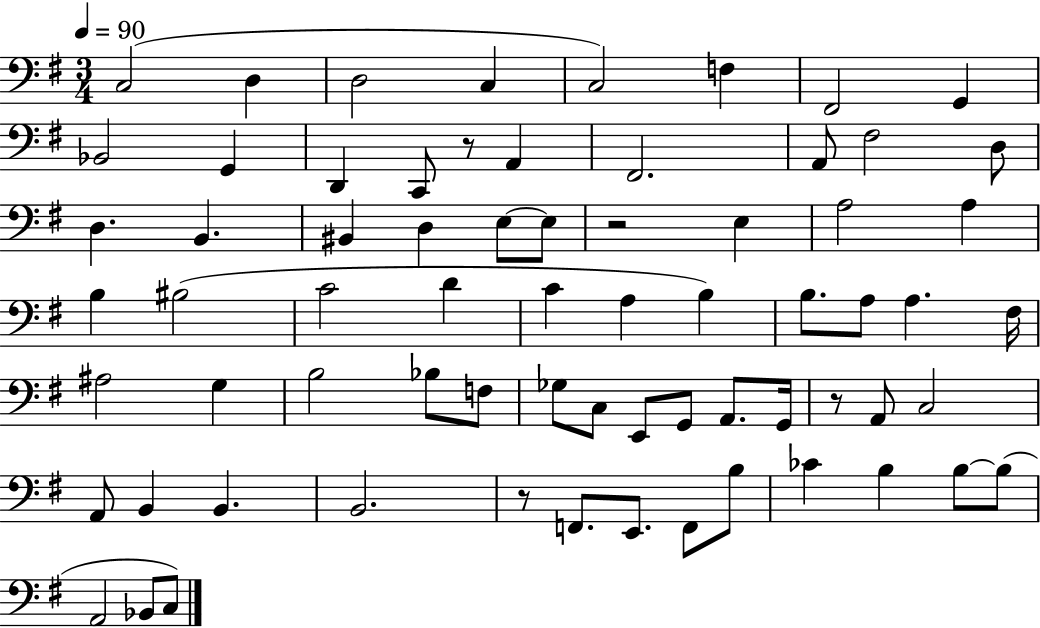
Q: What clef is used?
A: bass